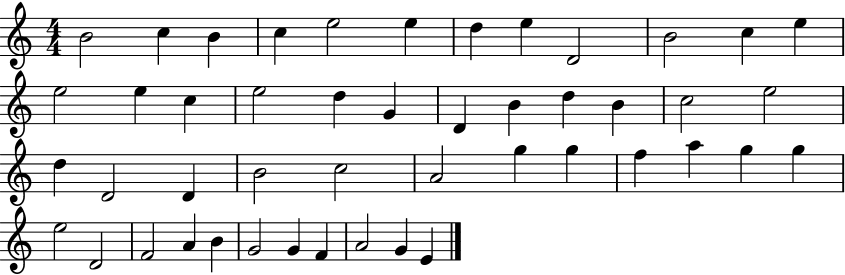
{
  \clef treble
  \numericTimeSignature
  \time 4/4
  \key c \major
  b'2 c''4 b'4 | c''4 e''2 e''4 | d''4 e''4 d'2 | b'2 c''4 e''4 | \break e''2 e''4 c''4 | e''2 d''4 g'4 | d'4 b'4 d''4 b'4 | c''2 e''2 | \break d''4 d'2 d'4 | b'2 c''2 | a'2 g''4 g''4 | f''4 a''4 g''4 g''4 | \break e''2 d'2 | f'2 a'4 b'4 | g'2 g'4 f'4 | a'2 g'4 e'4 | \break \bar "|."
}